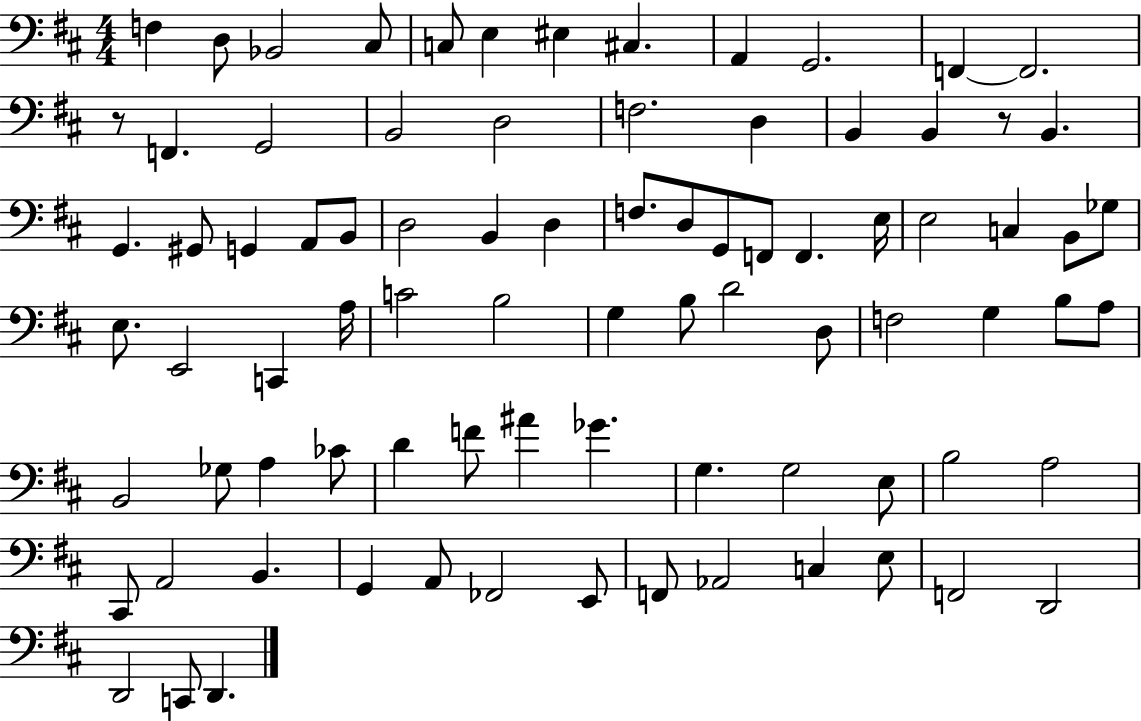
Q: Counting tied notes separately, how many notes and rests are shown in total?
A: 84